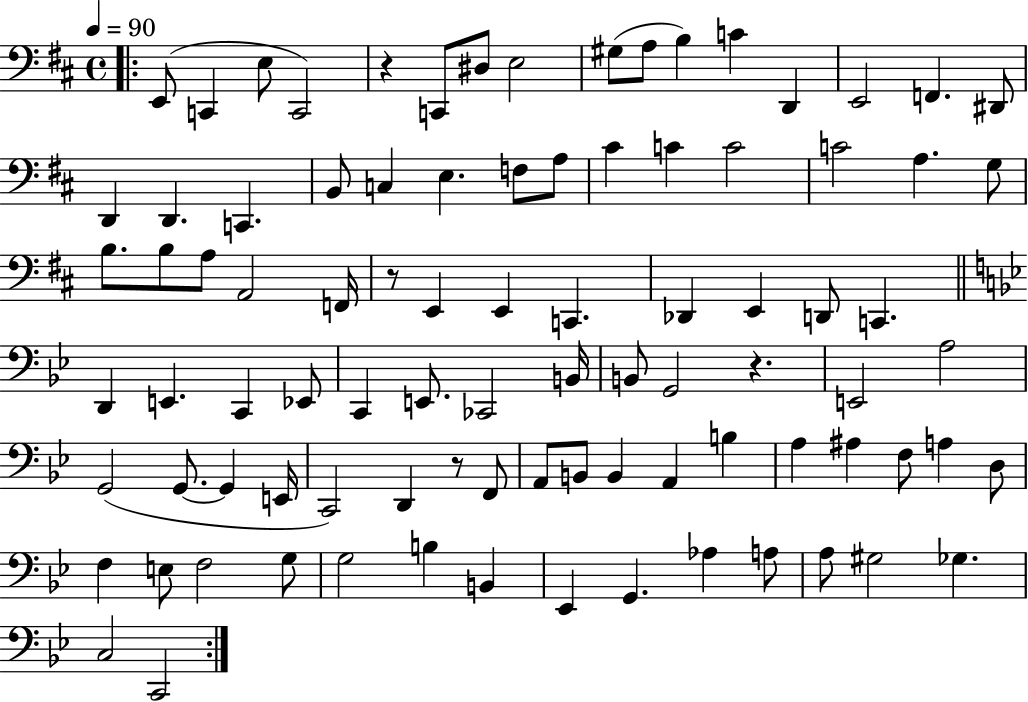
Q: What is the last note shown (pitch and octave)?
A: C2